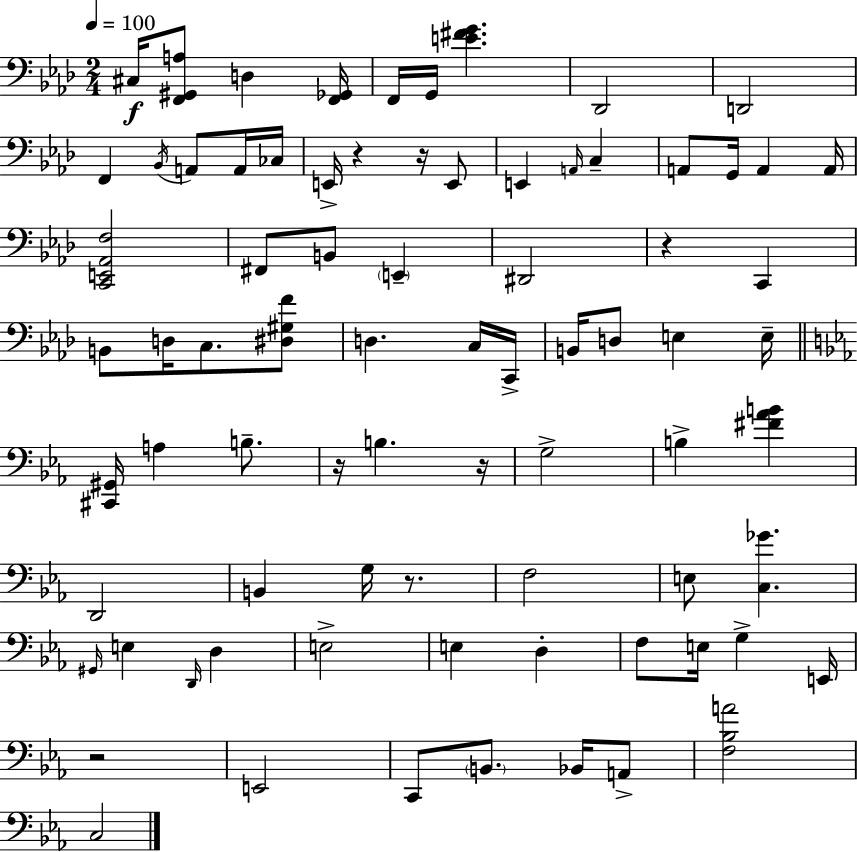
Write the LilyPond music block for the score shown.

{
  \clef bass
  \numericTimeSignature
  \time 2/4
  \key f \minor
  \tempo 4 = 100
  cis16\f <f, gis, a>8 d4 <f, ges,>16 | f,16 g,16 <e' fis' g'>4. | des,2 | d,2 | \break f,4 \acciaccatura { bes,16 } a,8 a,16 ces16 | e,16-> r4 r16 e,8 | e,4 \grace { a,16 } c4-- | a,8 g,16 a,4 a,16 | \break <c, e, aes, f>2 | fis,8 b,8 \parenthesize e,4-- | dis,2 | r4 c,4 | \break b,8 d16 c8. <dis gis f'>8 | d4. c16 c,16-> | b,16 d8 e4 e16-- | \bar "||" \break \key ees \major <cis, gis,>16 a4 b8.-- | r16 b4. r16 | g2-> | b4-> <fis' aes' b'>4 | \break d,2 | b,4 g16 r8. | f2 | e8 <c ges'>4. | \break \grace { gis,16 } e4 \grace { d,16 } d4 | e2-> | e4 d4-. | f8 e16 g4-> e,16 | \break r2 | e,2 | c,8 \parenthesize b,8. bes,16 a,8-> | <f bes a'>2 | \break c2 | \bar "|."
}